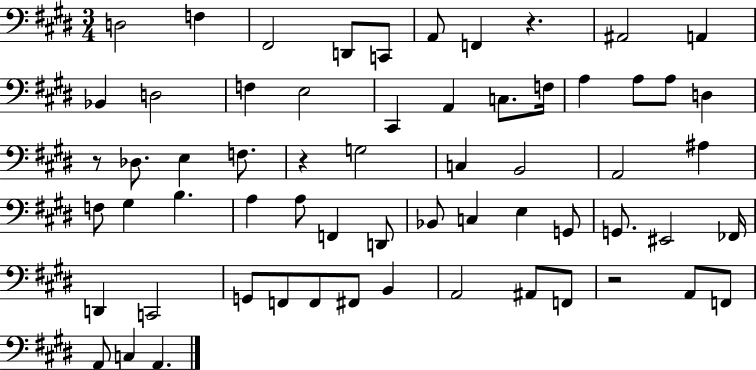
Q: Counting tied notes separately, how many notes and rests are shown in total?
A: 62